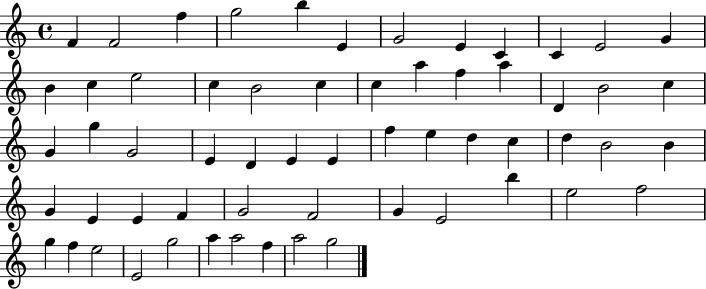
X:1
T:
M:C
L:1/8
K:C
F2 F4 f2 | g4 b2 E2 | G4 E2 C2 | C2 E4 G2 |
B2 c2 e4 | c2 B4 c2 | c2 a2 f2 a2 | D2 B4 c2 |
G2 g2 G4 | E2 D2 E2 E2 | f2 e2 d2 c2 | d2 B4 B2 |
G2 E2 E2 F2 | G4 F4 | G2 E4 b2 | e4 f4 |
g2 f2 e4 | E4 g4 | a2 a4 f2 | a4 g4 |]